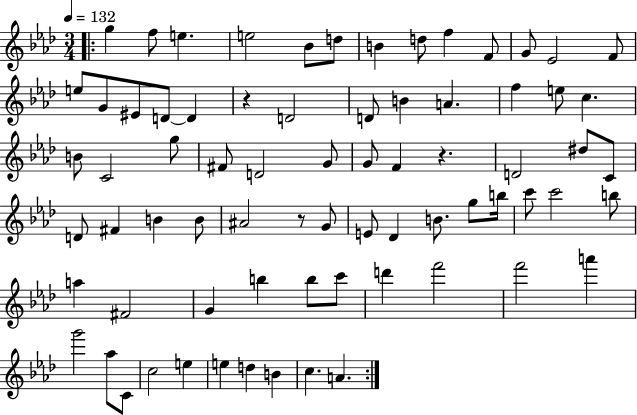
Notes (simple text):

G5/q F5/e E5/q. E5/h Bb4/e D5/e B4/q D5/e F5/q F4/e G4/e Eb4/h F4/e E5/e G4/e E#4/e D4/e D4/q R/q D4/h D4/e B4/q A4/q. F5/q E5/e C5/q. B4/e C4/h G5/e F#4/e D4/h G4/e G4/e F4/q R/q. D4/h D#5/e C4/e D4/e F#4/q B4/q B4/e A#4/h R/e G4/e E4/e Db4/q B4/e. G5/e B5/s C6/e C6/h B5/e A5/q F#4/h G4/q B5/q B5/e C6/e D6/q F6/h F6/h A6/q G6/h Ab5/e C4/e C5/h E5/q E5/q D5/q B4/q C5/q. A4/q.